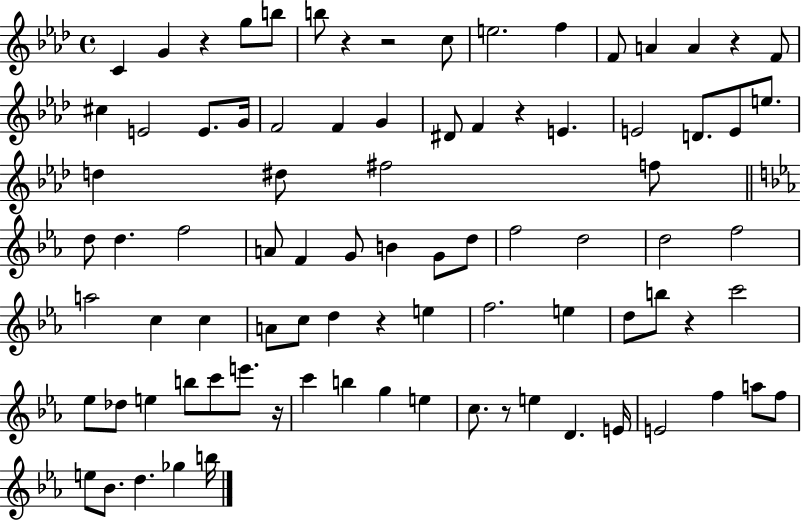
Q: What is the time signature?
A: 4/4